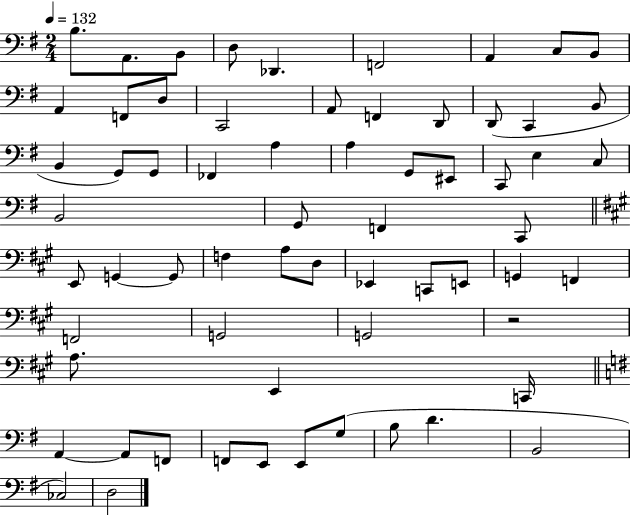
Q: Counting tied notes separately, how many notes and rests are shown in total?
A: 64